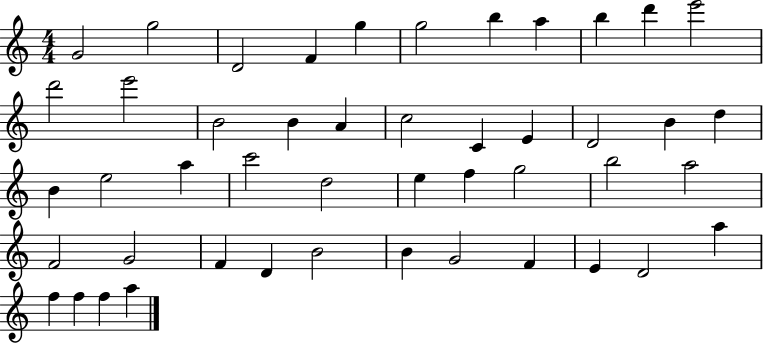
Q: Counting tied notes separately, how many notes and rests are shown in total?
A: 47